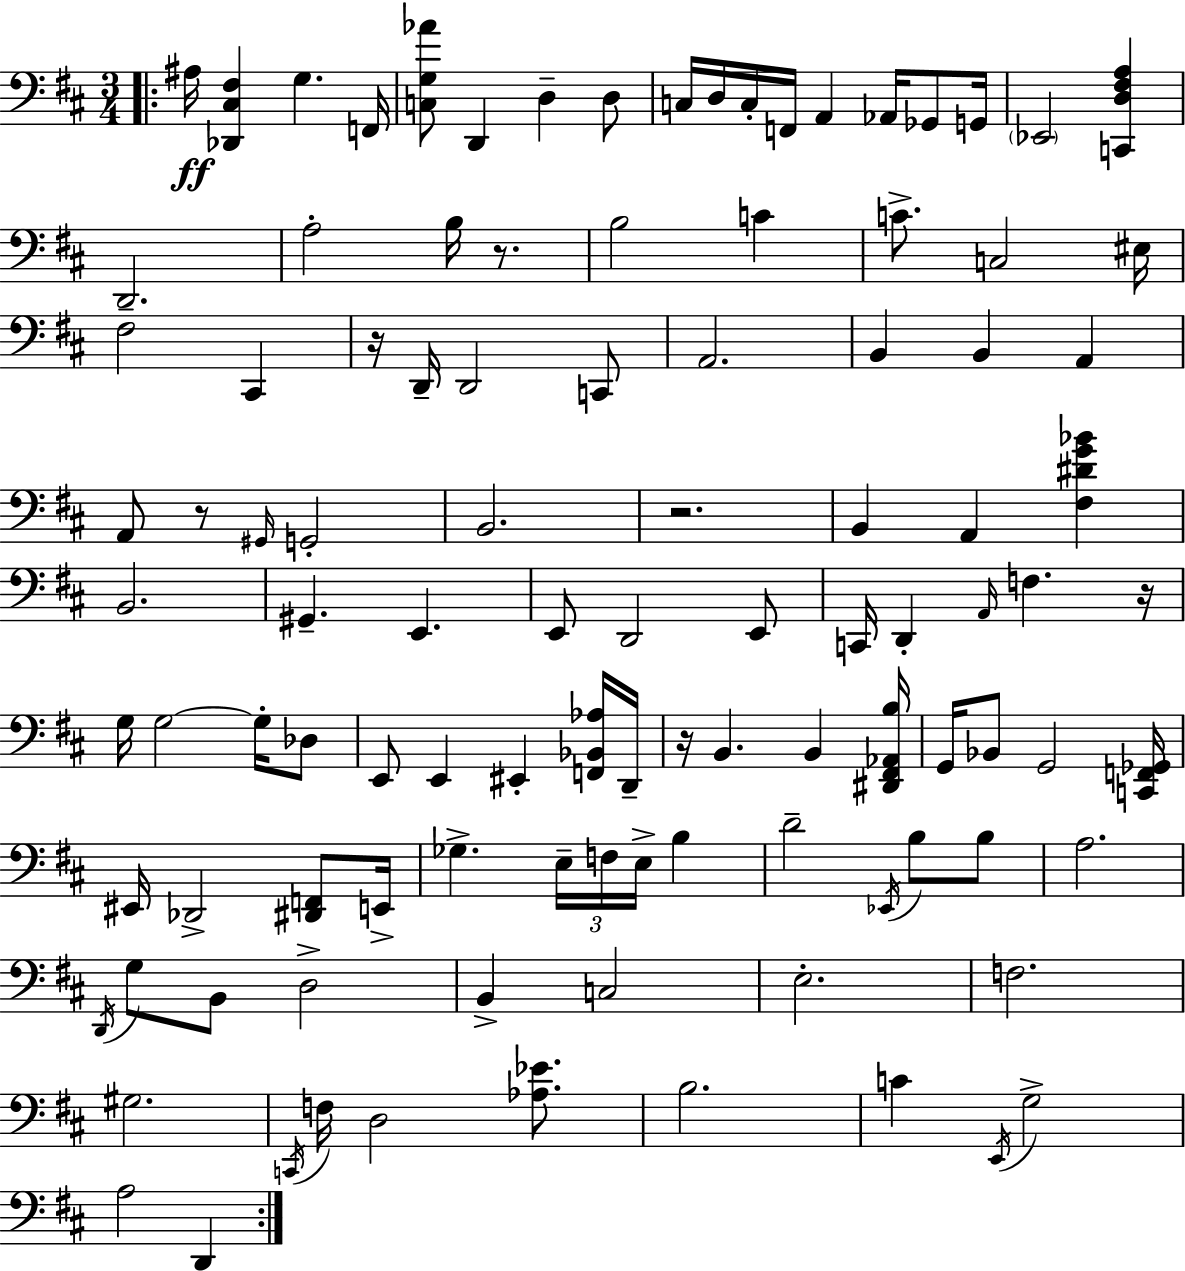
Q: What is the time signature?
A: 3/4